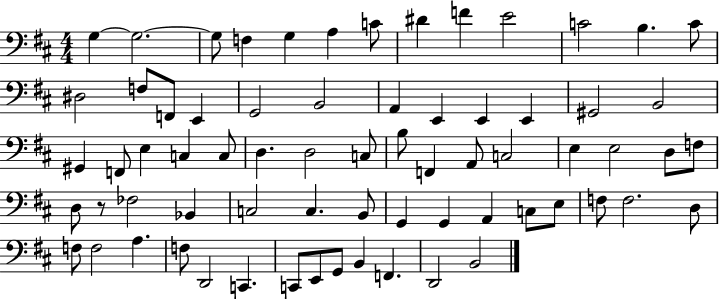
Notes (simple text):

G3/q G3/h. G3/e F3/q G3/q A3/q C4/e D#4/q F4/q E4/h C4/h B3/q. C4/e D#3/h F3/e F2/e E2/q G2/h B2/h A2/q E2/q E2/q E2/q G#2/h B2/h G#2/q F2/e E3/q C3/q C3/e D3/q. D3/h C3/e B3/e F2/q A2/e C3/h E3/q E3/h D3/e F3/e D3/e R/e Fb3/h Bb2/q C3/h C3/q. B2/e G2/q G2/q A2/q C3/e E3/e F3/e F3/h. D3/e F3/e F3/h A3/q. F3/e D2/h C2/q. C2/e E2/e G2/e B2/q F2/q. D2/h B2/h